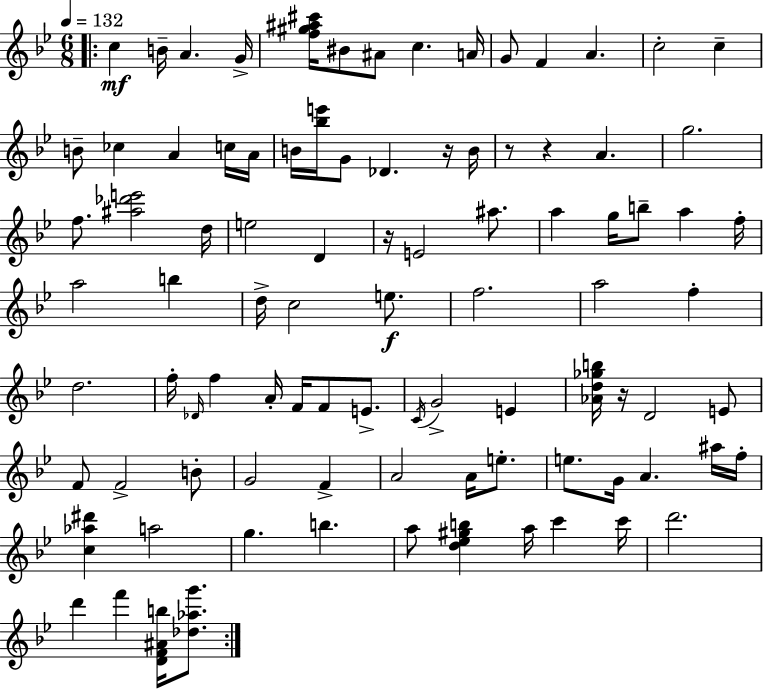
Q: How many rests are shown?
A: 5